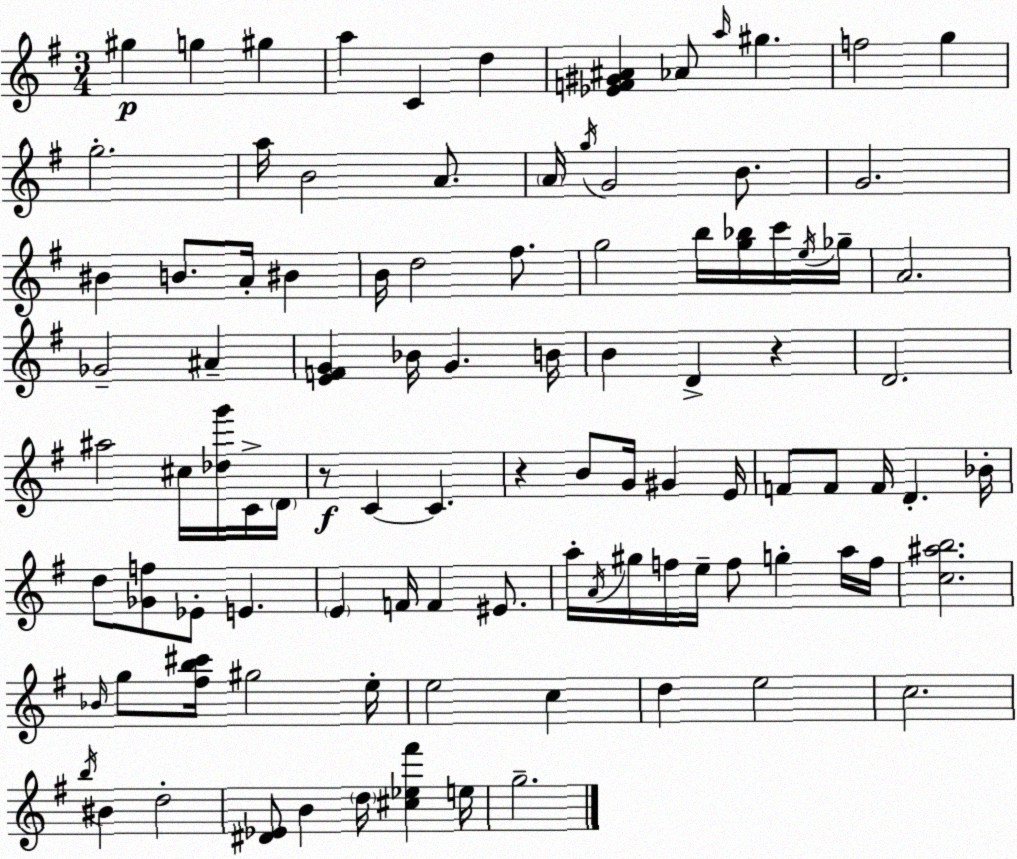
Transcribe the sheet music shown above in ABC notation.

X:1
T:
M:3/4
L:1/8
K:G
!p!^g2 =g2 ^g2 | a2 C2 d2 | [_E=F^G^A]2 _A {=a/2} ^g3 | =f4 g2 |
.g6 | a/2 B4 A3/2 | A/2 {/g/2} G4 B3/2 | G6 |
^B2 =B3/2 .A/2 ^B2 | B/2 d4 f3/2 | g4 b/2 [g_b]/2 c'/2 {/e/2} !tenuto!_g/2 | A6 |
!tenuto!_G4 !tenuto!^A2 | [E=FG]2 _B/2 G3 =B/2 | B2 !accent!D2 z2 | D6 |
^a4 ^c/2 [_dg']/2 !accent!=C/2 =D/2 | !f!z C2- C3 | z2 B G/2 ^G2 E/2 | =F =F =F/2 .D3 ._B/2 |
d [_G=f] ._E =E3 | E2 =F/2 =F2 ^E3/2 | .a/2 {/A/2} ^g/2 =f/2 !tenuto!e/2 =f .=g2 a/2 =f/2 | [c^ab]6 |
{_B/2} g [f=b^c']/2 ^g4 .e/2 | e4 c2 | d2 e4 | c6 |
{/b/2} ^B2 .d4 | [^D_E] B2 =d/2 [^c_ef']2 =e/2 | !tenuto!g6 |]